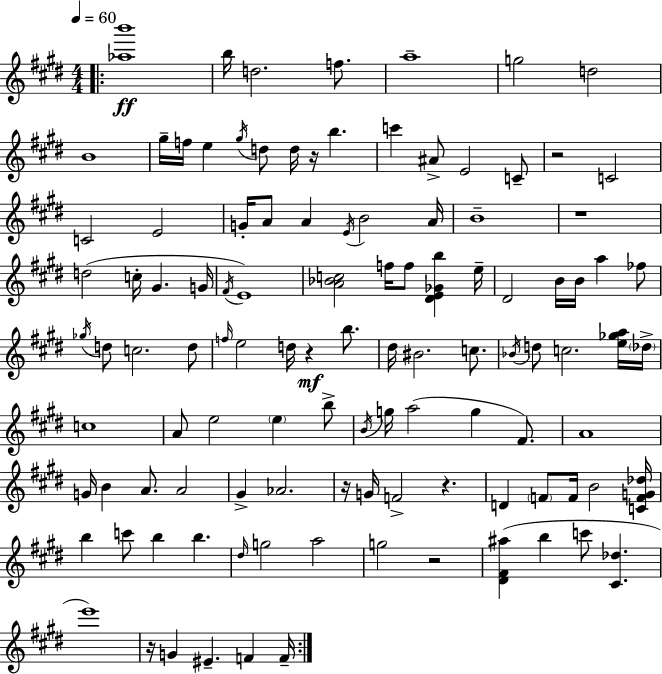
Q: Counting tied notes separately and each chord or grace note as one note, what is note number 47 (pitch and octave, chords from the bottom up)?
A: D5